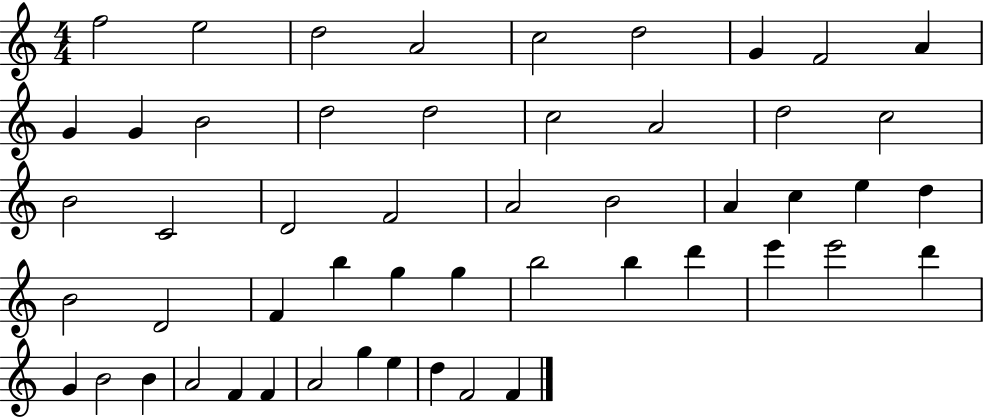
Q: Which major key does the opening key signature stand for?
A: C major